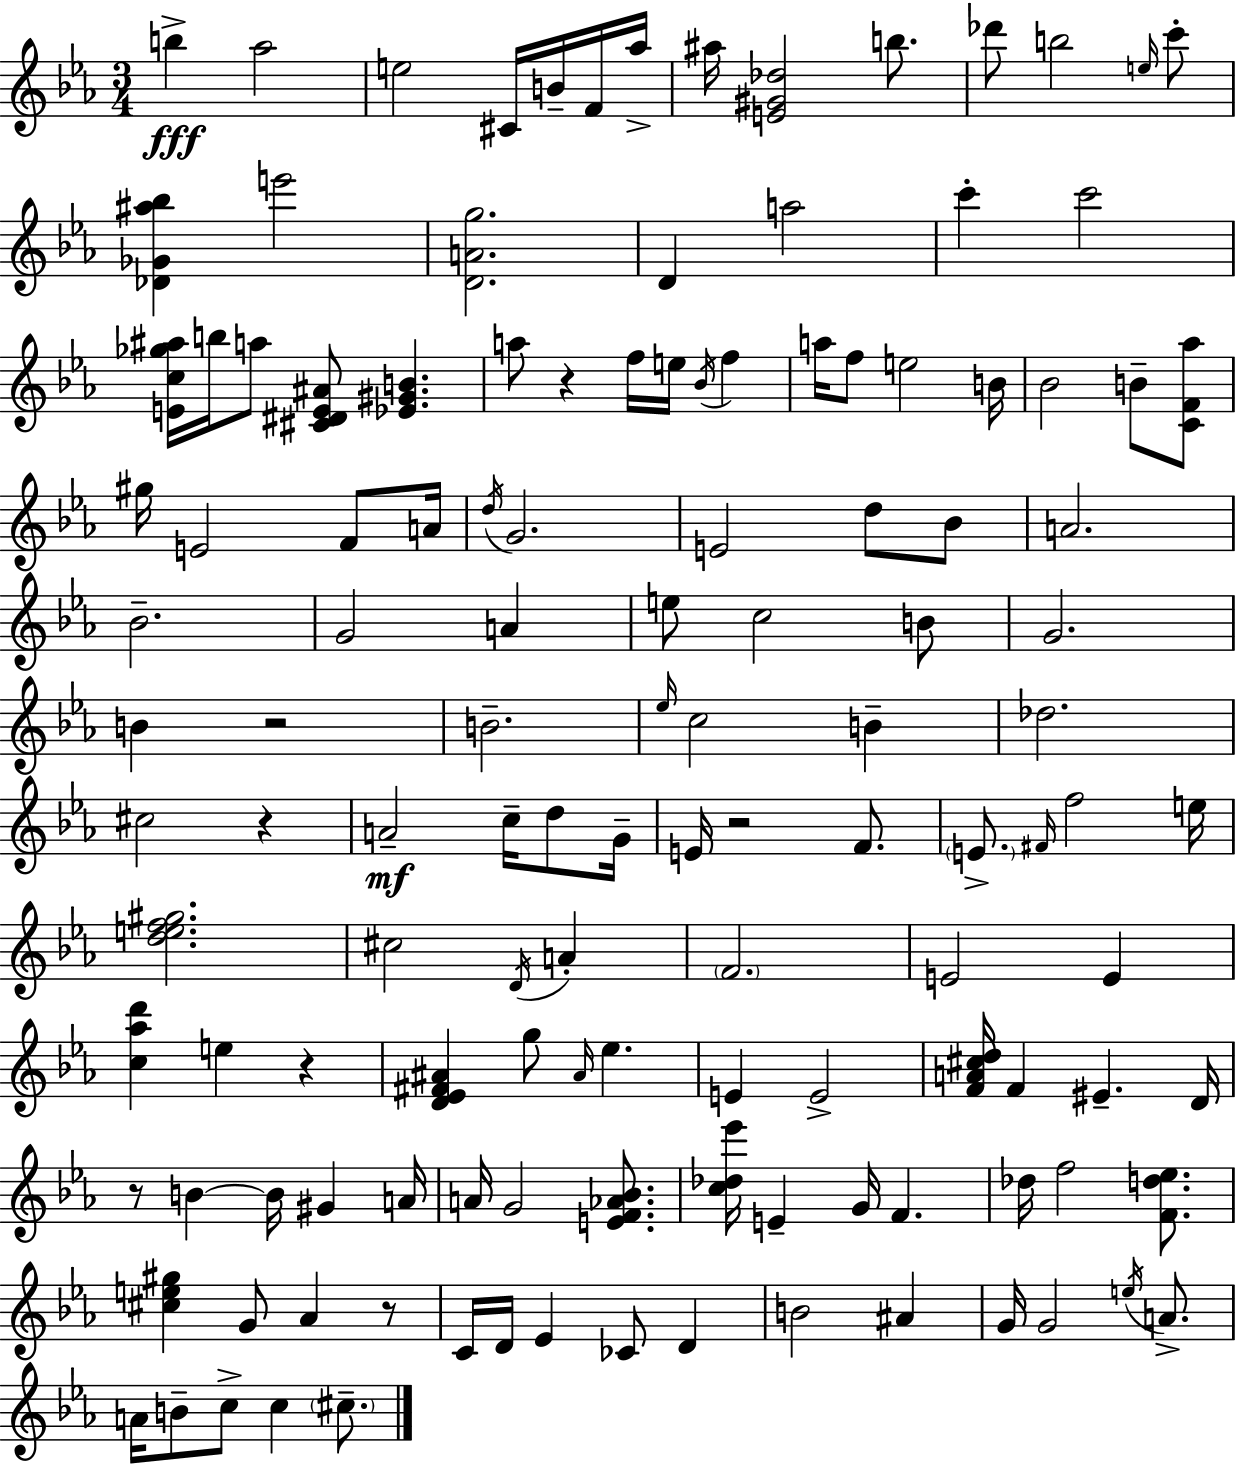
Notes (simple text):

B5/q Ab5/h E5/h C#4/s B4/s F4/s Ab5/s A#5/s [E4,G#4,Db5]/h B5/e. Db6/e B5/h {E5/s} C6/e [Db4,Gb4,A#5,Bb5]/q E6/h [D4,A4,G5]/h. D4/q A5/h C6/q C6/h [E4,C5,Gb5,A#5]/s B5/s A5/e [C#4,D#4,E4,A#4]/e [Eb4,G#4,B4]/q. A5/e R/q F5/s E5/s {Bb4/s} F5/q A5/s F5/e E5/h B4/s Bb4/h B4/e [C4,F4,Ab5]/e G#5/s E4/h F4/e A4/s {D5/s} G4/h. E4/h D5/e Bb4/e A4/h. Bb4/h. G4/h A4/q E5/e C5/h B4/e G4/h. B4/q R/h B4/h. {Eb5/s} C5/h B4/q Db5/h. C#5/h R/q A4/h C5/s D5/e G4/s E4/s R/h F4/e. E4/e. {F#4/s} F5/h E5/s [D5,E5,F5,G#5]/h. C#5/h {D4/s} A4/q F4/h. E4/h E4/q [C5,Ab5,D6]/q E5/q R/q [D4,Eb4,F#4,A#4]/q G5/e {A#4/s} Eb5/q. E4/q E4/h [F4,A4,C#5,D5]/s F4/q E#4/q. D4/s R/e B4/q B4/s G#4/q A4/s A4/s G4/h [E4,F4,Ab4,Bb4]/e. [C5,Db5,Eb6]/s E4/q G4/s F4/q. Db5/s F5/h [F4,D5,Eb5]/e. [C#5,E5,G#5]/q G4/e Ab4/q R/e C4/s D4/s Eb4/q Cb4/e D4/q B4/h A#4/q G4/s G4/h {E5/s} A4/e. A4/s B4/e C5/e C5/q C#5/e.